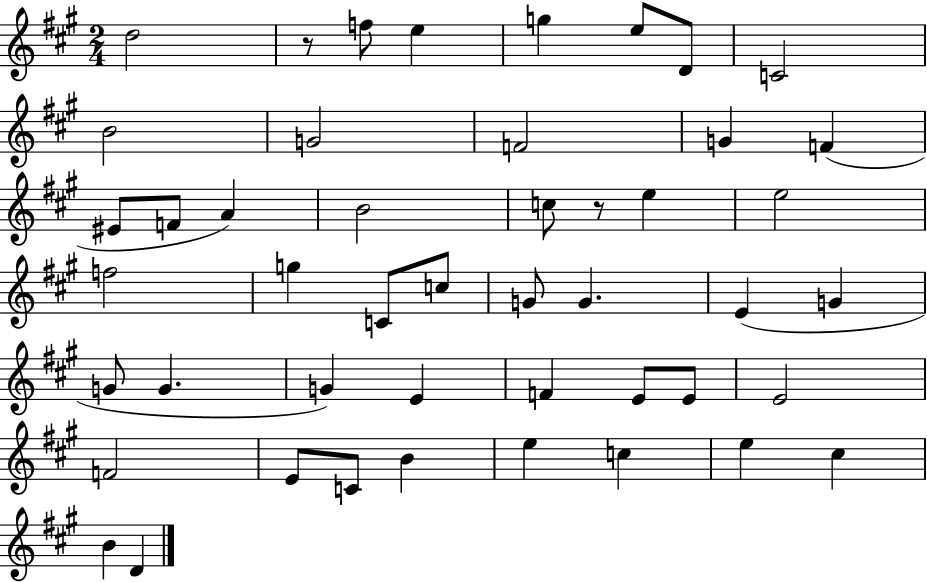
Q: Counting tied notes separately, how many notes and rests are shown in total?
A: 47